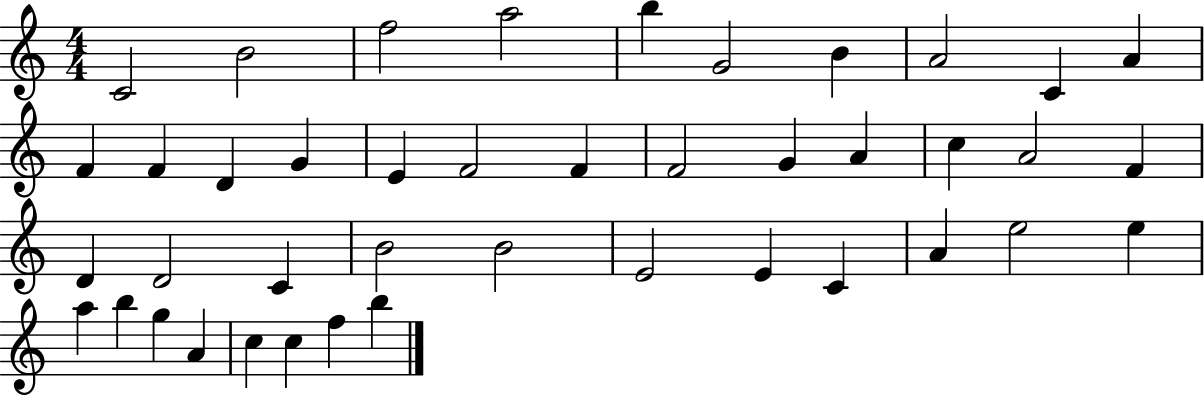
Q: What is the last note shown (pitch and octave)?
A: B5